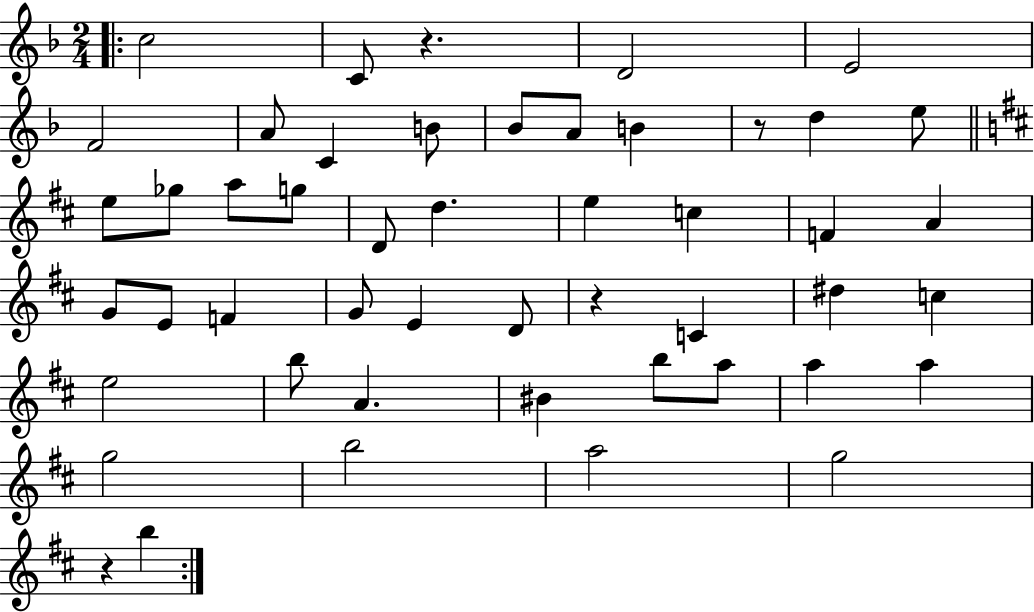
{
  \clef treble
  \numericTimeSignature
  \time 2/4
  \key f \major
  \repeat volta 2 { \bar ".|:" c''2 | c'8 r4. | d'2 | e'2 | \break f'2 | a'8 c'4 b'8 | bes'8 a'8 b'4 | r8 d''4 e''8 | \break \bar "||" \break \key d \major e''8 ges''8 a''8 g''8 | d'8 d''4. | e''4 c''4 | f'4 a'4 | \break g'8 e'8 f'4 | g'8 e'4 d'8 | r4 c'4 | dis''4 c''4 | \break e''2 | b''8 a'4. | bis'4 b''8 a''8 | a''4 a''4 | \break g''2 | b''2 | a''2 | g''2 | \break r4 b''4 | }
}